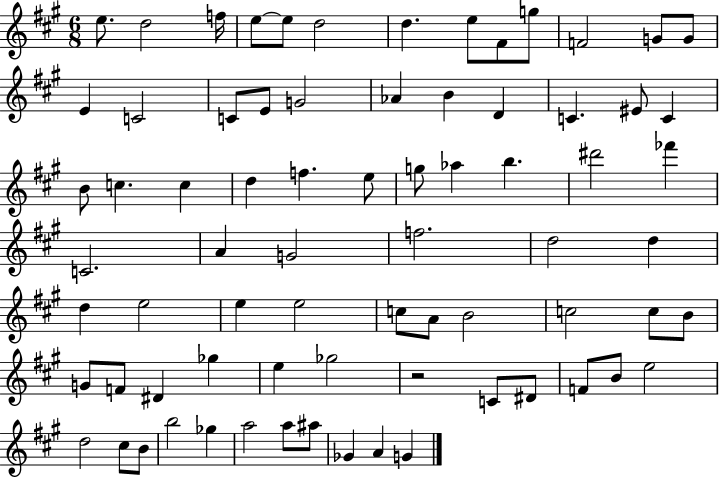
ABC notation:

X:1
T:
M:6/8
L:1/8
K:A
e3/2 d4 =f/2 | e- e d4 | d3 e F =g | =F4 =G =G |
E2 =C4 | =C E =G4 | _A2 B2 D2 | =C3 ^E =C2 |
B =c3 =c2 | d2 =f3 e | =g _a2 b3 | ^d'4 _f'2 |
=C6 | A2 =G4 | =f6 | d4 d2 |
d2 e4 | e2 e4 | =c A B4 | =c4 =c B |
=G =F ^D2 _g2 | e2 _g4 | z4 =C ^D | =F B e4 |
d4 c B | b4 _g2 | a4 a ^a | _G2 A2 =G2 |]